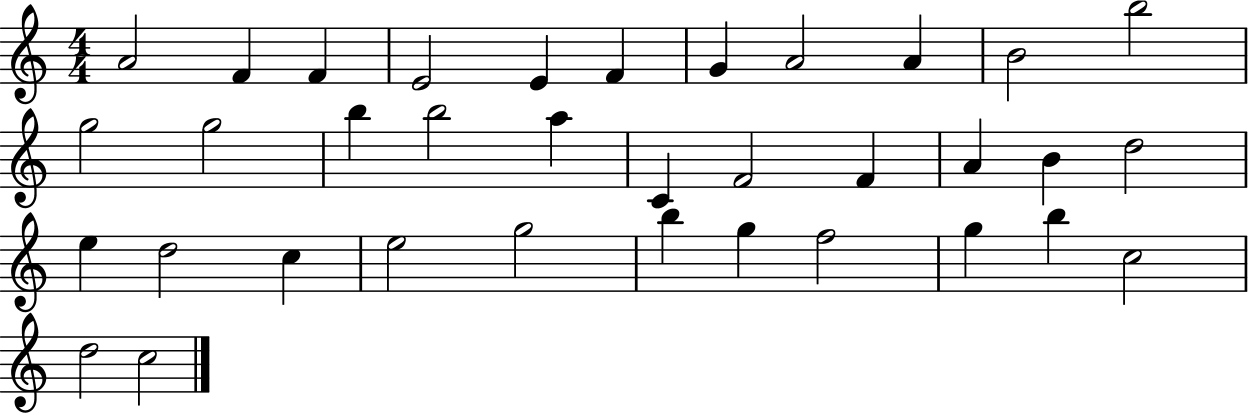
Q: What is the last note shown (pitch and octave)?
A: C5